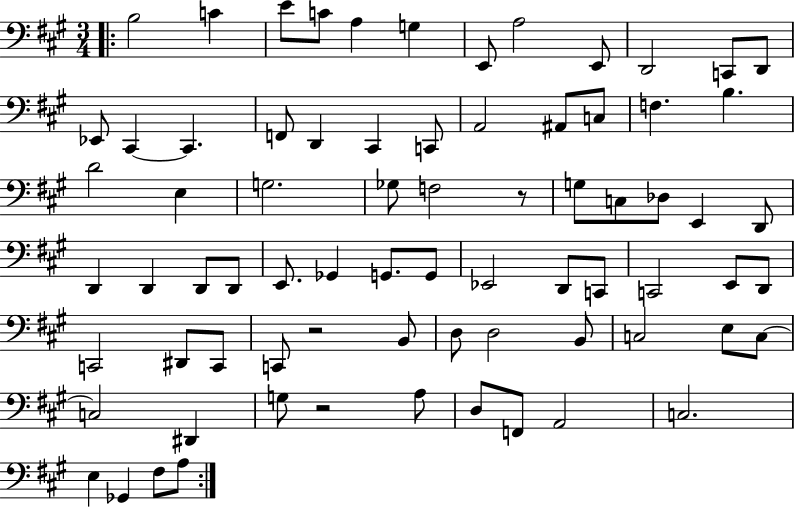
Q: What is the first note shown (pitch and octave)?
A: B3